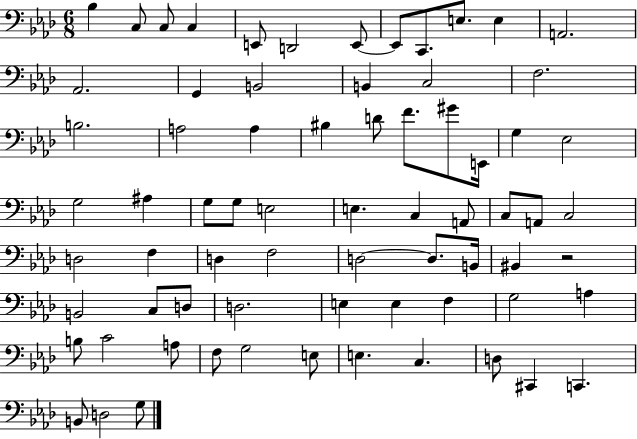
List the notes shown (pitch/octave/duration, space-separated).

Bb3/q C3/e C3/e C3/q E2/e D2/h E2/e E2/e C2/e. E3/e. E3/q A2/h. Ab2/h. G2/q B2/h B2/q C3/h F3/h. B3/h. A3/h A3/q B#3/q D4/e F4/e. G#4/e E2/s G3/q Eb3/h G3/h A#3/q G3/e G3/e E3/h E3/q. C3/q A2/e C3/e A2/e C3/h D3/h F3/q D3/q F3/h D3/h D3/e. B2/s B#2/q R/h B2/h C3/e D3/e D3/h. E3/q E3/q F3/q G3/h A3/q B3/e C4/h A3/e F3/e G3/h E3/e E3/q. C3/q. D3/e C#2/q C2/q. B2/e D3/h G3/e